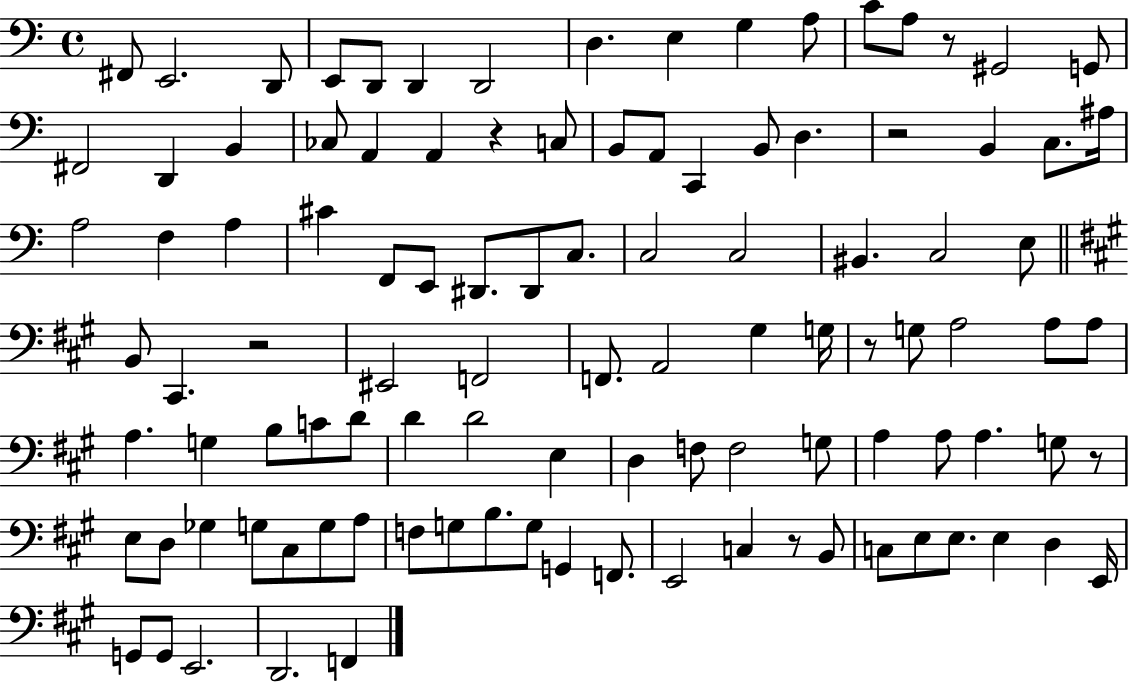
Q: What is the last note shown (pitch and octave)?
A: F2